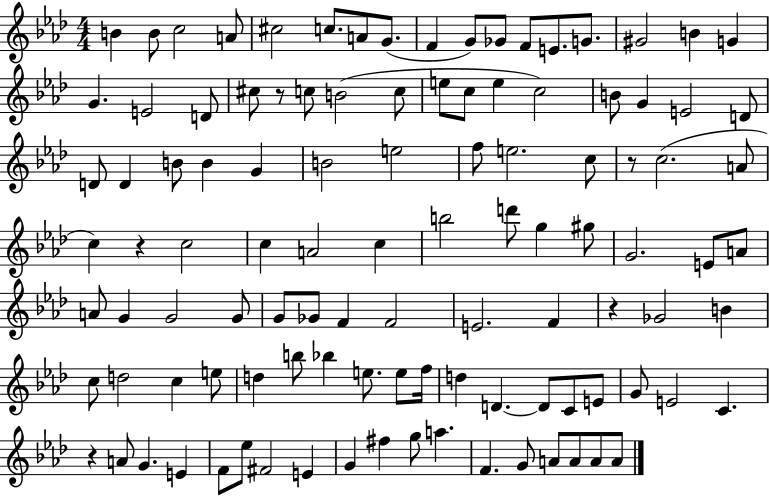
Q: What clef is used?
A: treble